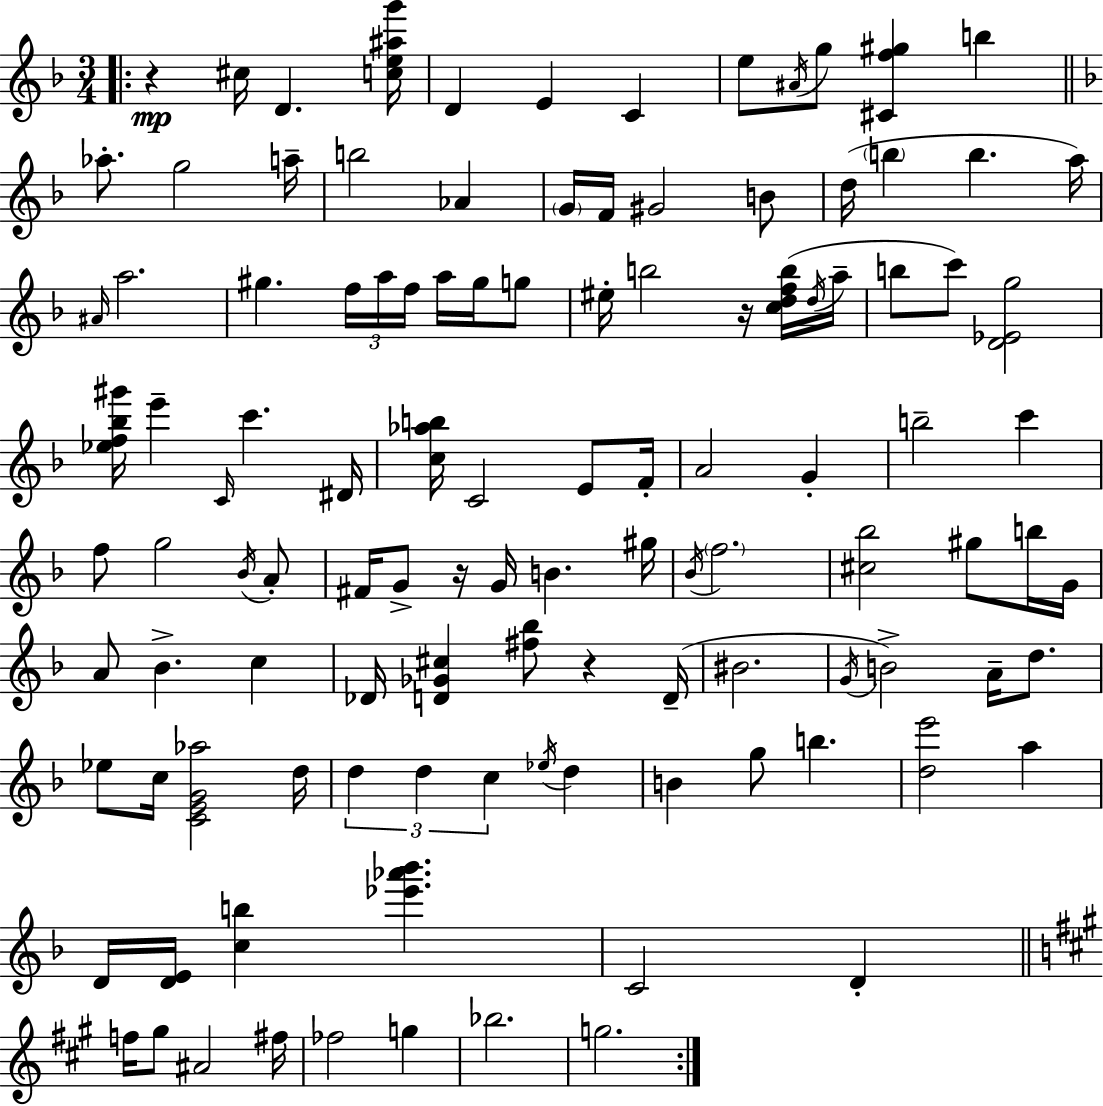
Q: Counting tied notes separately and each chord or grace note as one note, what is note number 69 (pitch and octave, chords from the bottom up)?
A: G4